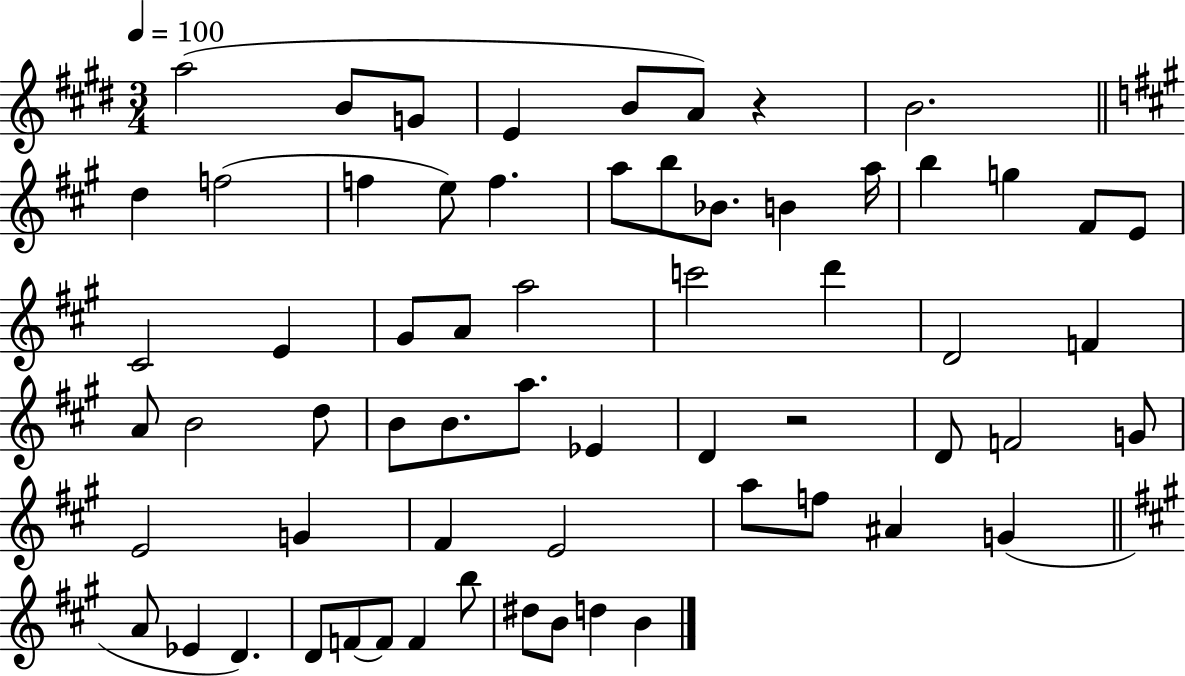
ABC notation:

X:1
T:
M:3/4
L:1/8
Q:1/4=100
K:E
(a4 B =G | E2 B A) z2 | B6 ||
K:A
d2 (=f4 | =f2 e) =f3 | a b _B3/2 =B2 a/2 | b2 =g2 F E |
C4 E2 | G A a4 | =c'4 d'2 | D4 =F2 |
A B4 d | B B3/2 a3/2 _E2 | D2 z4 | D =F4 =G |
E4 =G2 | F2 E4 | a =f ^A2 (=G2 ||
K:A
A _E2 D3) | D =F- =F =F2 b | ^d B =d2 B2 |]